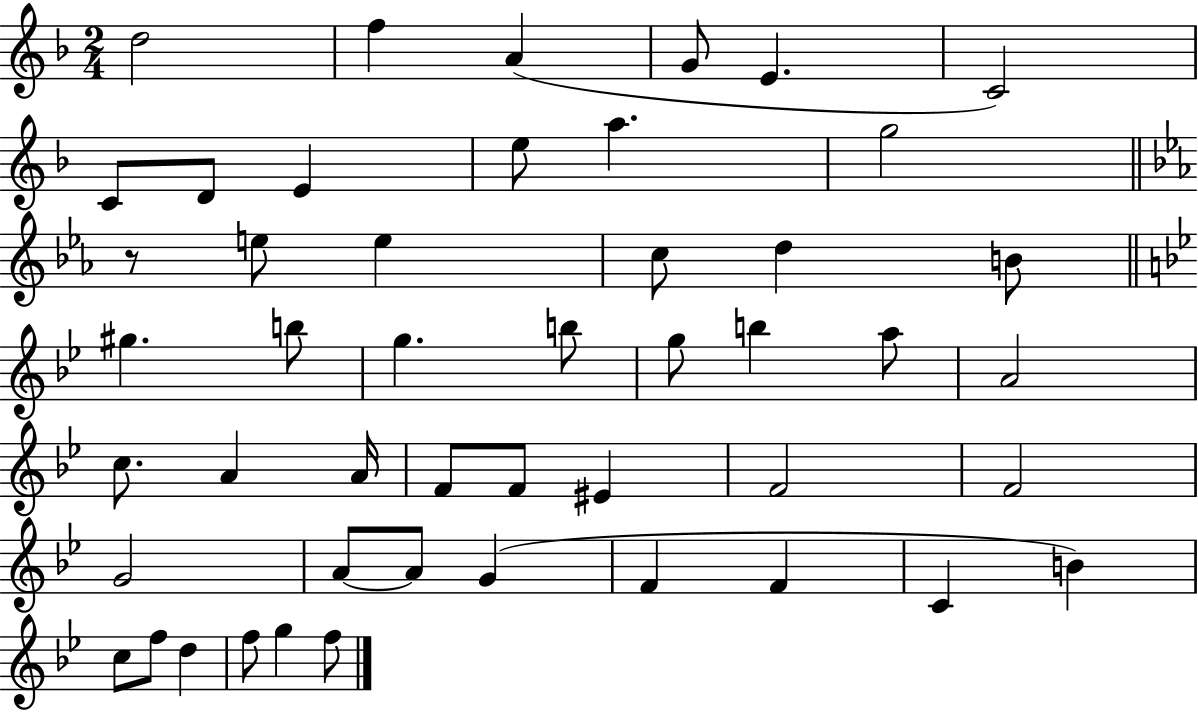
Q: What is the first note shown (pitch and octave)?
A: D5